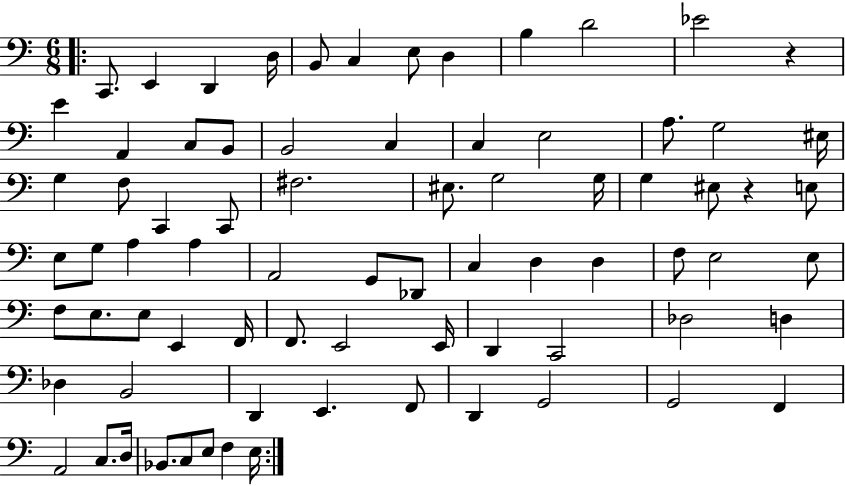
X:1
T:
M:6/8
L:1/8
K:C clef=bass
|: C,,3/2 E,,2 D,,2 D,/2 | B,, C,2 E, D,2 | B,2 D4 | _E4 z2 |
E2 A,,2 C, B,, | B,,4 C,2 | C,2 E,4 | A,3/2 G,4 ^E,/2 |
G,2 F, C,,2 C,, | ^F,6 | ^E,3/2 G,4 G,/2 | G,2 ^E, z2 =E, |
E, G, A,2 A,2 | A,,4 G,, _D,, | C,2 D,2 D,2 | F, E,4 E, |
F, E,3/2 E, E,,2 F,,/2 | F,,3/2 E,,4 E,,/2 | D,,2 C,,4 | _D,4 =D,2 |
_D,2 B,,4 | D,,2 E,,3 F,, | D,,2 G,,4 | G,,4 F,,2 |
A,,4 C,3/2 D,/2 | _B,,3/2 C, E, F,2 E,/2 :|